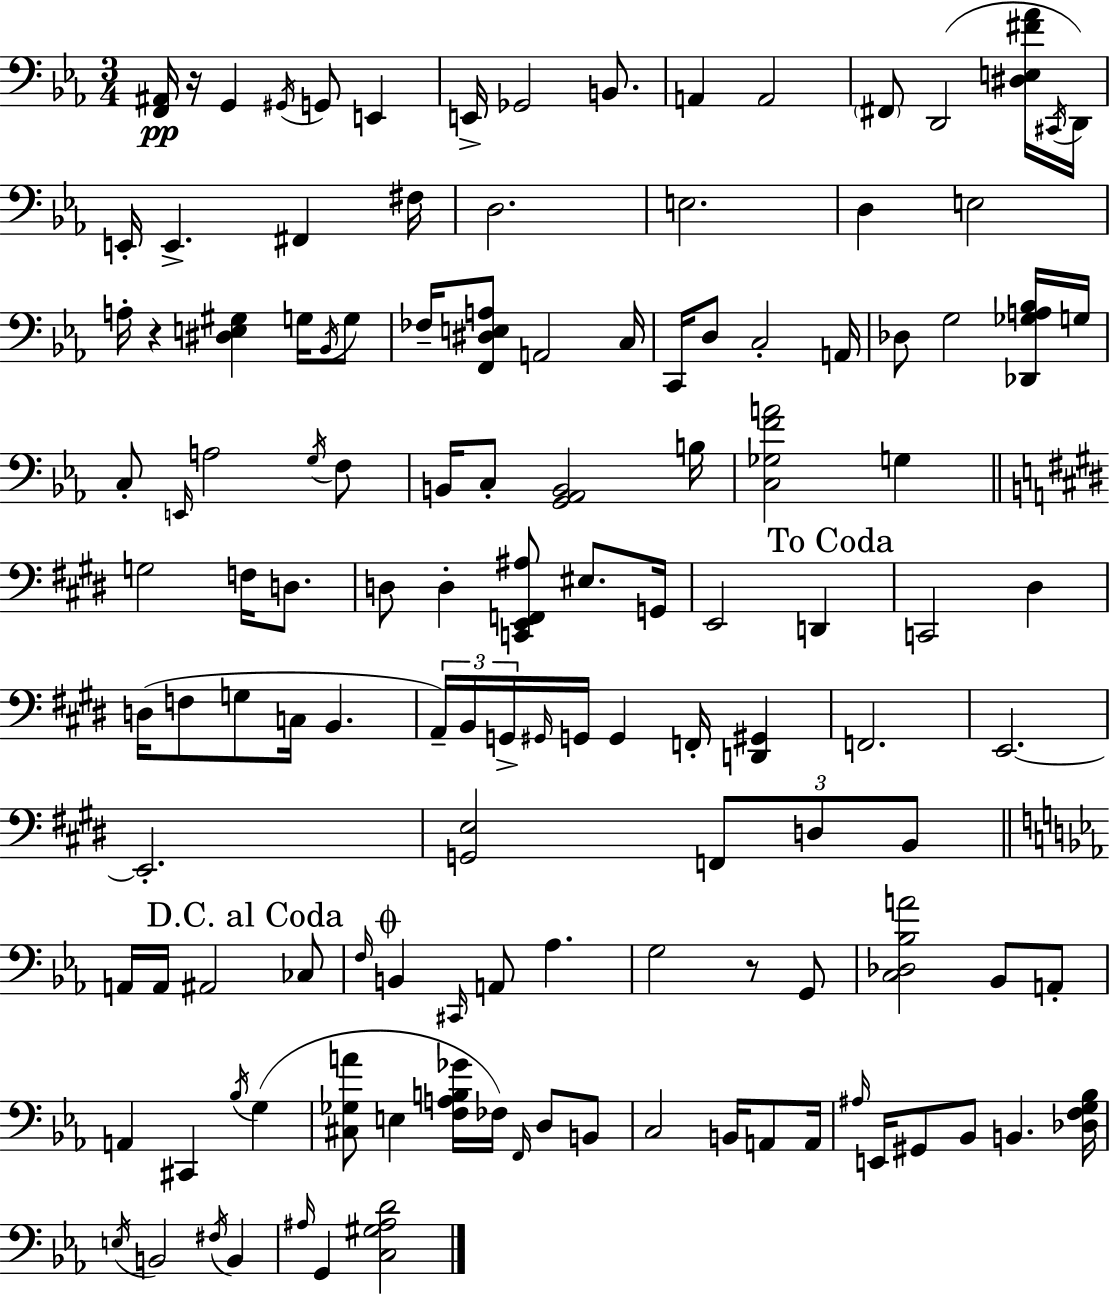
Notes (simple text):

[F2,A#2]/s R/s G2/q {G#2/s} G2/e E2/q E2/s Gb2/h B2/e. A2/q A2/h F#2/e D2/h [D#3,E3,F#4,Ab4]/s {C#2/s} D2/s E2/s E2/q. F#2/q F#3/s D3/h. E3/h. D3/q E3/h A3/s R/q [D#3,E3,G#3]/q G3/s {Bb2/s} G3/e Fb3/s [F2,D#3,E3,A3]/e A2/h C3/s C2/s D3/e C3/h A2/s Db3/e G3/h [Db2,Gb3,A3,Bb3]/s G3/s C3/e {E2/s} A3/h {G3/s} F3/e B2/s C3/e [G2,Ab2,B2]/h B3/s [C3,Gb3,F4,A4]/h G3/q G3/h F3/s D3/e. D3/e D3/q [C2,E2,F2,A#3]/e E#3/e. G2/s E2/h D2/q C2/h D#3/q D3/s F3/e G3/e C3/s B2/q. 3(A2/s B2/s G2/s) {G#2/s} G2/s G2/q F2/s [D2,G#2]/q F2/h. E2/h. E2/h. [G2,E3]/h 3(F2/e D3/e B2/e) A2/s A2/s A#2/h Cb3/e {F3/s} B2/q {C#2/s} A2/e Ab3/q. G3/h R/e G2/e [C3,Db3,Bb3,A4]/h Bb2/e A2/e A2/q C#2/q {Bb3/s} G3/q [C#3,Gb3,A4]/e E3/q [F3,A3,B3,Gb4]/s Fb3/s {F2/s} D3/e B2/e C3/h B2/s A2/e A2/s {A#3/s} E2/s G#2/e Bb2/e B2/q. [Db3,F3,G3,Bb3]/s {E3/s} B2/h {F#3/s} B2/q {A#3/s} G2/q [C3,G#3,A#3,D4]/h